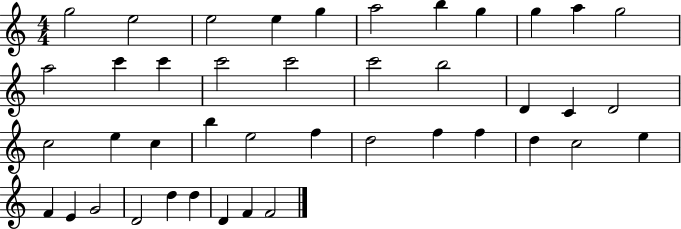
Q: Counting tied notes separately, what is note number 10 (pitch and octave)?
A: A5